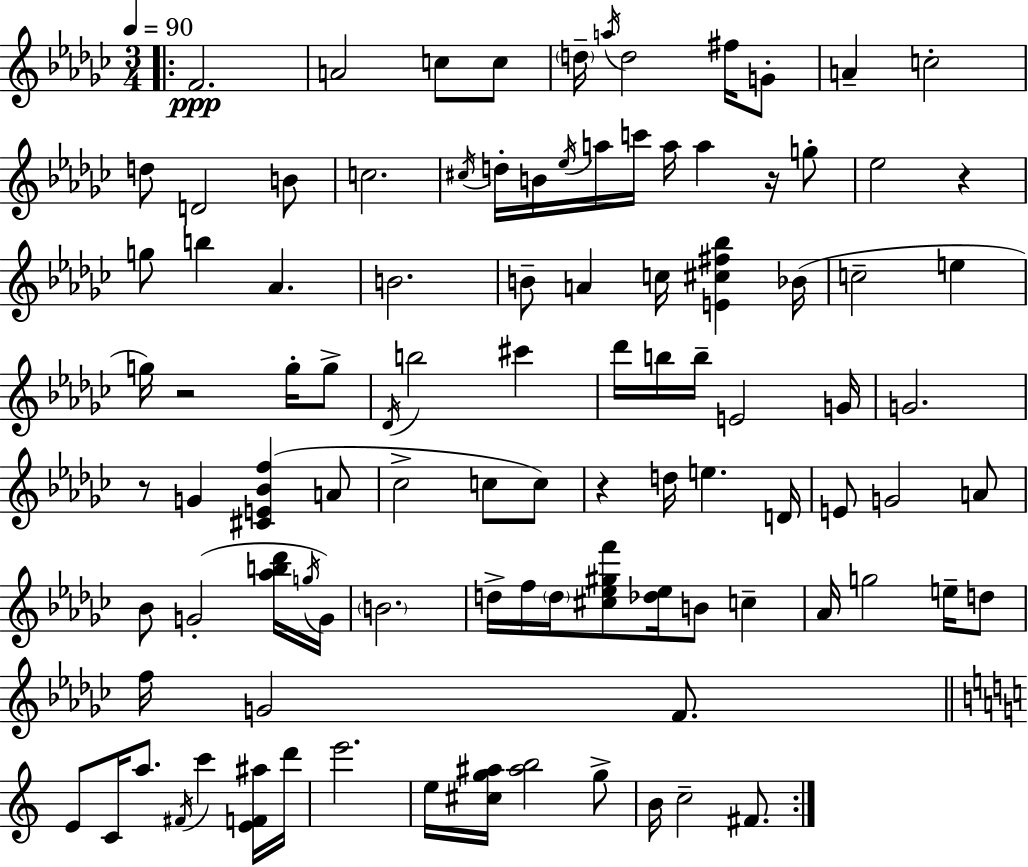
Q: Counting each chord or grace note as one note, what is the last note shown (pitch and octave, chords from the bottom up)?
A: F#4